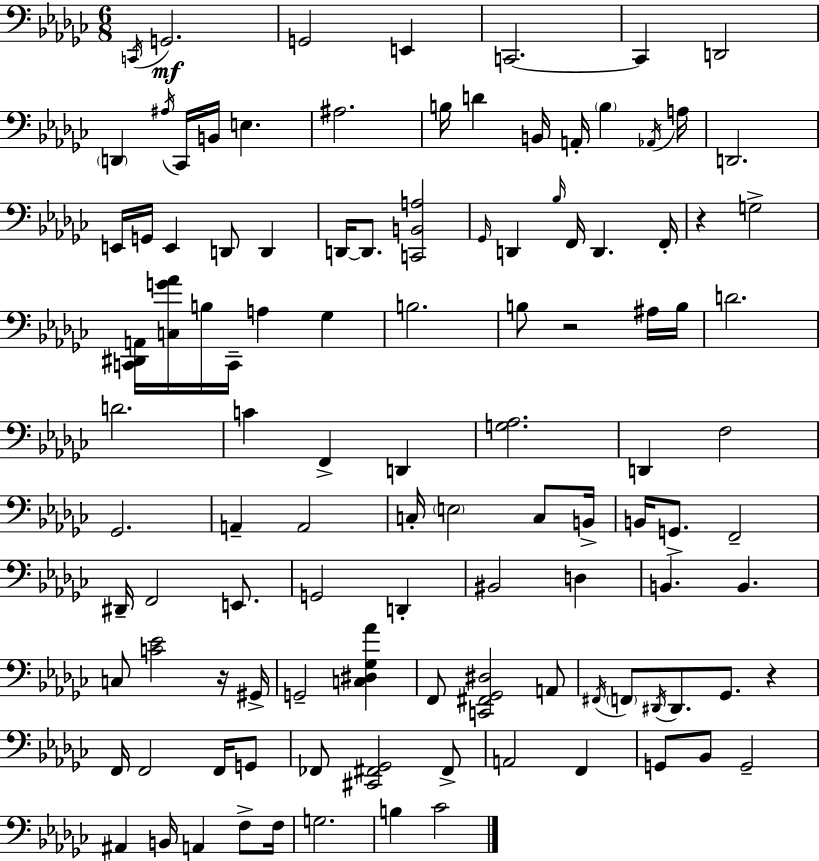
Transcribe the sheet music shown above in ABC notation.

X:1
T:
M:6/8
L:1/8
K:Ebm clef=bass
{/=C,,/2} !mf!=G,,6 | =G,,4 =E,,2 | =C,,6- | =C,,2 =D,,4 |
=D,,2 {/^A,/2} C,,/2 =B,,/2 =E,3 | ^A,6 | =B,/2 =D2 =B,,/2 .=A,,/2 =B,2 {/_A,,/2} =A,/2 | =D,,6 |
=E,,/2 =G,,/2 =E,,2 =D,, =D,,2 | =D,,/2- =D,,3/2 [=C,,=B,,=A,]4 | {G,,/2} =D,,2 {B,/2} F,,/2 =D,,3 .F,,/2 | z2 !accent!=G,4 |
[=C,,^D,,=A,,]/2 [=C,=G_A]/2 =B,/2 !tenuto!=C,,/2 =A,2 _G,2 | =B,6 | =B, z4 ^A,/2 =B,/2 | =D6 |
=D6 | =C2 !accent!F,,2 =D,,2 | [=G,A,]6 | =D,,2 F,4 |
G,,6 | !tenuto!=A,,2 =A,,4 | .=C,/2 =E,4 =C, !accent!=B,,/2 | =B,,/2 !accent!=G,,3/2 !tenuto!F,,4 |
!tenuto!^D,,/2 F,,4 =E,,3/2 | =G,,4 .=D,,2 | ^B,,4 =D,2 | =B,,3 =B,,3 |
=C, [=CE]4 z/2 !accent!^G,,/2 | !tenuto!=G,,4 [=C,^D,_G,A]2 | F,, [=C,,^F,,G,,^D,]4 =A,, | {/^F,,/2} =F,, {/^D,,/2} ^D,,3/2 G,,3/2 z2 |
F,,/2 F,,4 F,,/2 =G,, | _F,, [^C,,^F,,G,,]4 !accent!^F,, | =A,,4 F,,2 | =G,, B,, !tenuto!=G,,4 |
^A,,2 =B,,/2 =A,,2 !accent!F, F,/2 | =G,6 | =B,2 C4 |]